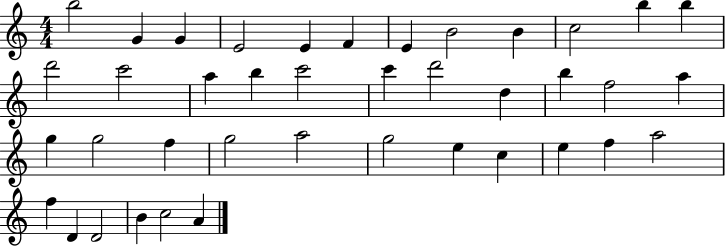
{
  \clef treble
  \numericTimeSignature
  \time 4/4
  \key c \major
  b''2 g'4 g'4 | e'2 e'4 f'4 | e'4 b'2 b'4 | c''2 b''4 b''4 | \break d'''2 c'''2 | a''4 b''4 c'''2 | c'''4 d'''2 d''4 | b''4 f''2 a''4 | \break g''4 g''2 f''4 | g''2 a''2 | g''2 e''4 c''4 | e''4 f''4 a''2 | \break f''4 d'4 d'2 | b'4 c''2 a'4 | \bar "|."
}